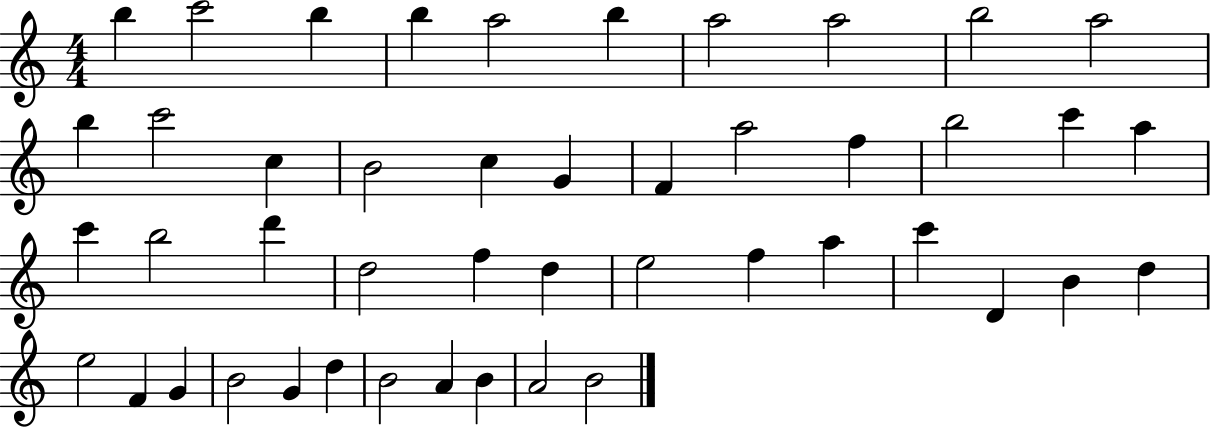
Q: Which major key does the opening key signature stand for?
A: C major